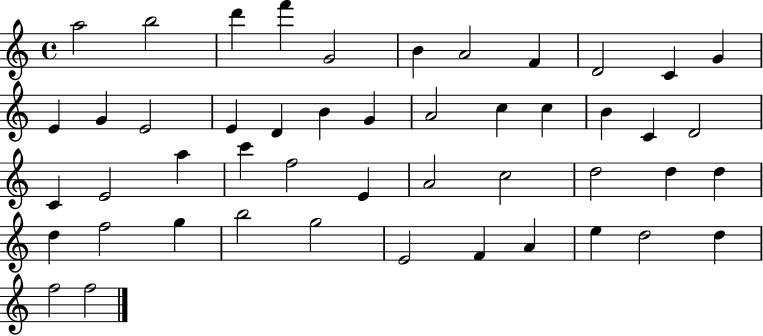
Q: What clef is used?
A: treble